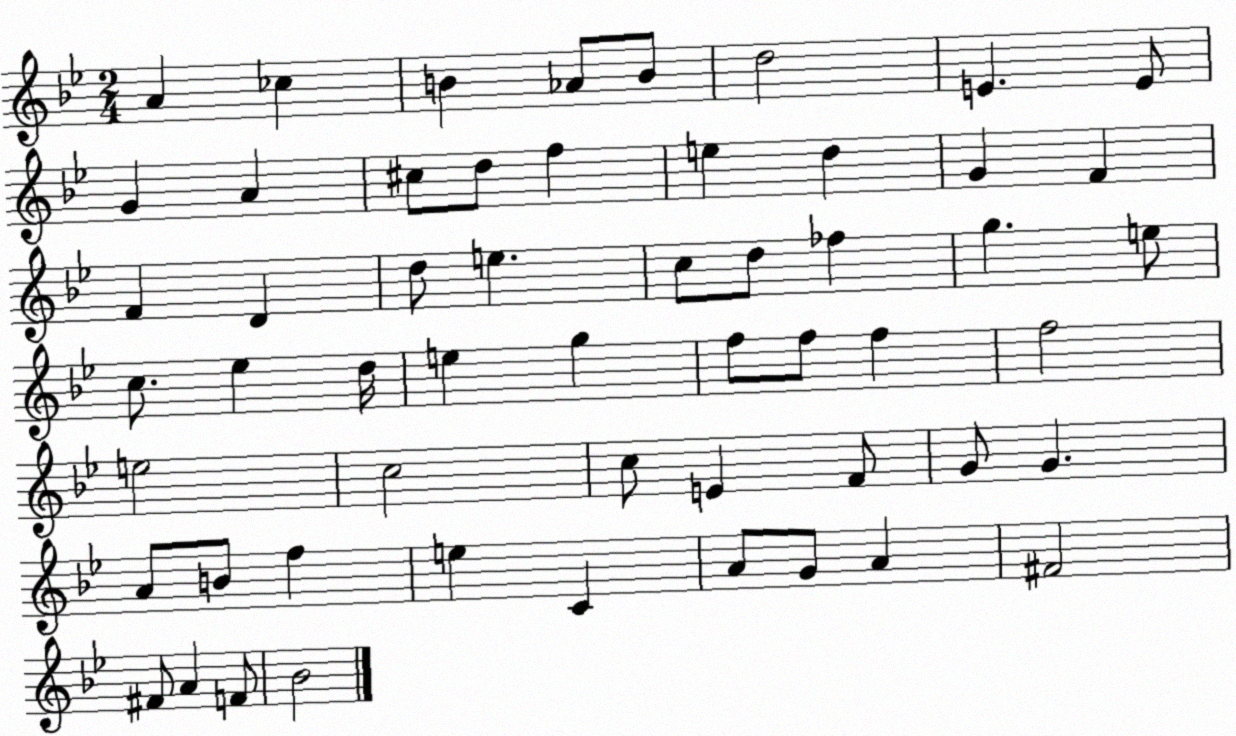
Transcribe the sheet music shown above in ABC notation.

X:1
T:
M:2/4
L:1/8
K:Bb
A2 _c2 | =B2 _A =B | d4 | =E3 =E |
G2 A2 | ^c d f2 | =e2 d2 | G2 F2 |
F2 D2 | d =e3 | c d _f2 | g3 =e |
c3/2 e2 d/2 | =e2 g2 | f f f2 | f4 |
=e4 | c4 | c =E2 F | G G3 |
A =B f2 | =e2 C2 | A G A2 | ^F4 |
^F A2 =F | B4 |]